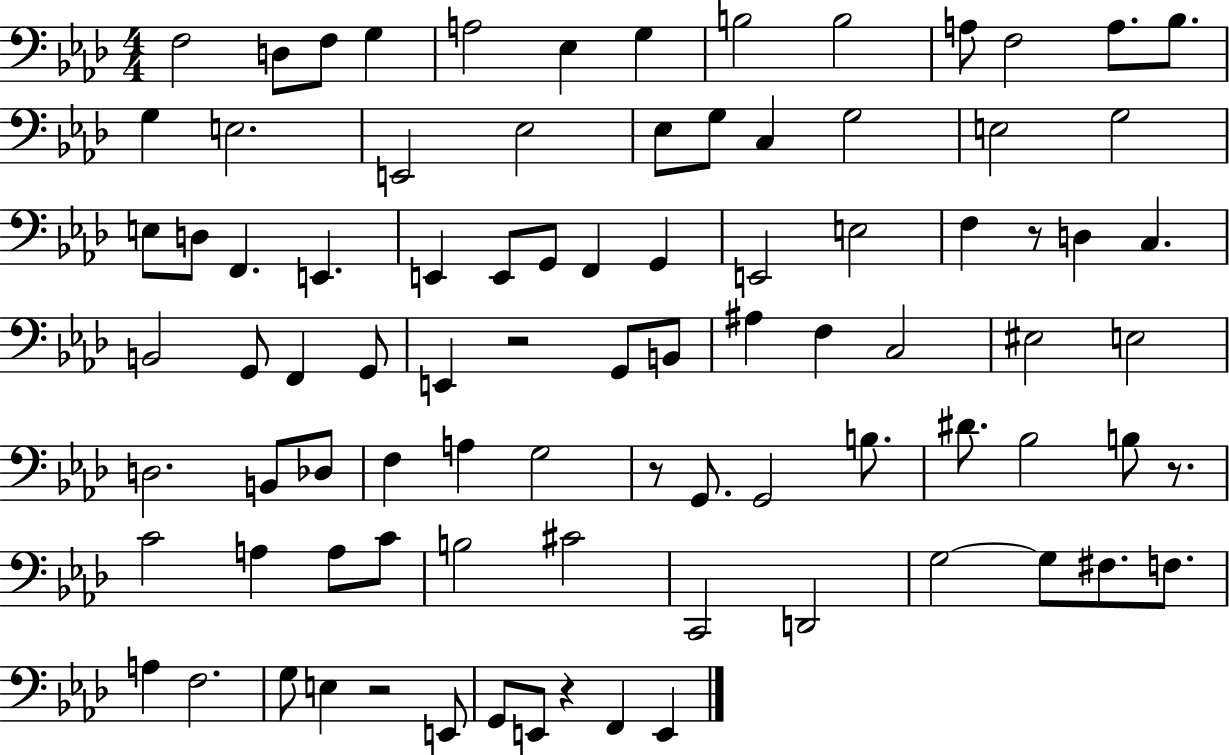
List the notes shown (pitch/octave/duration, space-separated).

F3/h D3/e F3/e G3/q A3/h Eb3/q G3/q B3/h B3/h A3/e F3/h A3/e. Bb3/e. G3/q E3/h. E2/h Eb3/h Eb3/e G3/e C3/q G3/h E3/h G3/h E3/e D3/e F2/q. E2/q. E2/q E2/e G2/e F2/q G2/q E2/h E3/h F3/q R/e D3/q C3/q. B2/h G2/e F2/q G2/e E2/q R/h G2/e B2/e A#3/q F3/q C3/h E#3/h E3/h D3/h. B2/e Db3/e F3/q A3/q G3/h R/e G2/e. G2/h B3/e. D#4/e. Bb3/h B3/e R/e. C4/h A3/q A3/e C4/e B3/h C#4/h C2/h D2/h G3/h G3/e F#3/e. F3/e. A3/q F3/h. G3/e E3/q R/h E2/e G2/e E2/e R/q F2/q E2/q